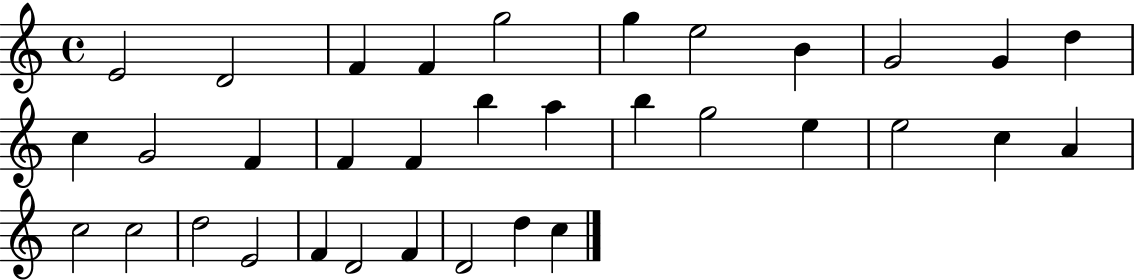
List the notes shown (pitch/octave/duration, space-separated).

E4/h D4/h F4/q F4/q G5/h G5/q E5/h B4/q G4/h G4/q D5/q C5/q G4/h F4/q F4/q F4/q B5/q A5/q B5/q G5/h E5/q E5/h C5/q A4/q C5/h C5/h D5/h E4/h F4/q D4/h F4/q D4/h D5/q C5/q